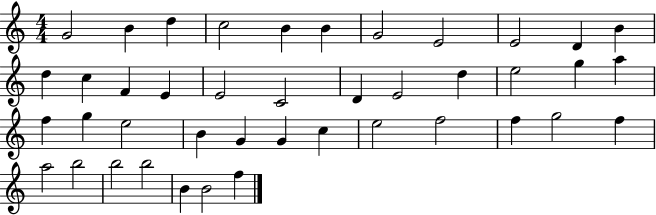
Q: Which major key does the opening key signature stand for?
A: C major